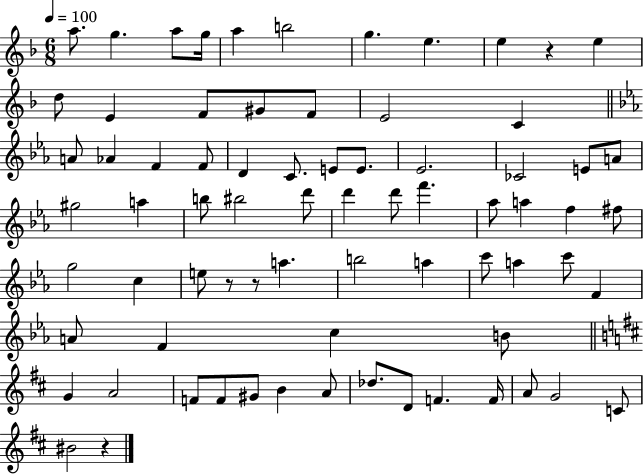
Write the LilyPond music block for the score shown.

{
  \clef treble
  \numericTimeSignature
  \time 6/8
  \key f \major
  \tempo 4 = 100
  a''8. g''4. a''8 g''16 | a''4 b''2 | g''4. e''4. | e''4 r4 e''4 | \break d''8 e'4 f'8 gis'8 f'8 | e'2 c'4 | \bar "||" \break \key c \minor a'8 aes'4 f'4 f'8 | d'4 c'8. e'8 e'8. | ees'2. | ces'2 e'8 a'8 | \break gis''2 a''4 | b''8 bis''2 d'''8 | d'''4 d'''8 f'''4. | aes''8 a''4 f''4 fis''8 | \break g''2 c''4 | e''8 r8 r8 a''4. | b''2 a''4 | c'''8 a''4 c'''8 f'4 | \break a'8 f'4 c''4 b'8 | \bar "||" \break \key b \minor g'4 a'2 | f'8 f'8 gis'8 b'4 a'8 | des''8. d'8 f'4. f'16 | a'8 g'2 c'8 | \break bis'2 r4 | \bar "|."
}